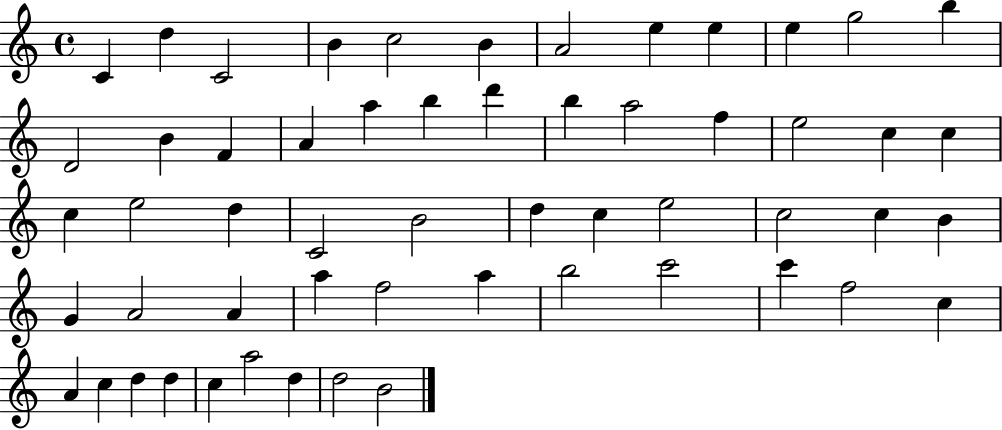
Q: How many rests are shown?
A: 0